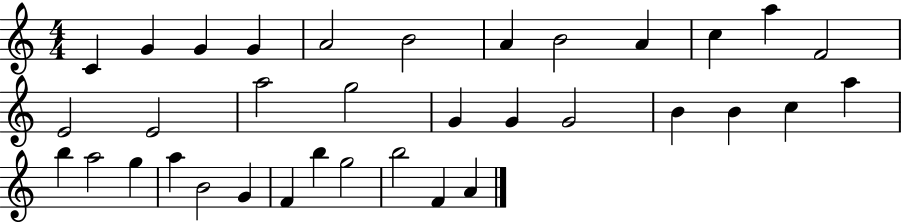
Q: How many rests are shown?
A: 0